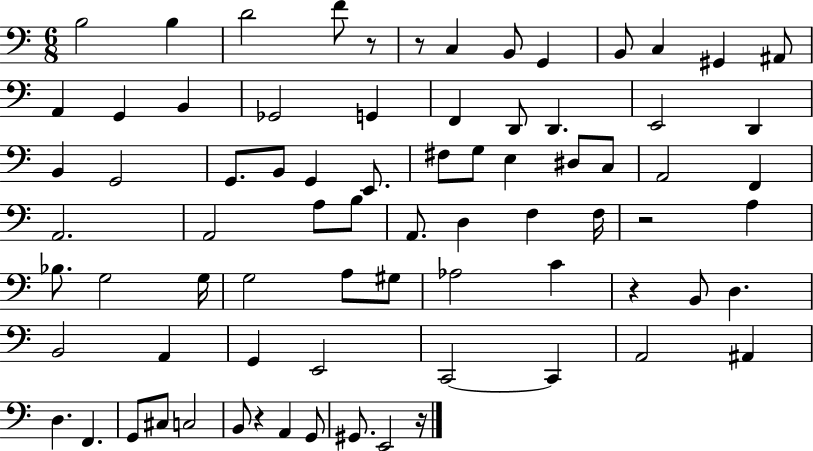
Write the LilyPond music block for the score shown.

{
  \clef bass
  \numericTimeSignature
  \time 6/8
  \key c \major
  b2 b4 | d'2 f'8 r8 | r8 c4 b,8 g,4 | b,8 c4 gis,4 ais,8 | \break a,4 g,4 b,4 | ges,2 g,4 | f,4 d,8 d,4. | e,2 d,4 | \break b,4 g,2 | g,8. b,8 g,4 e,8. | fis8 g8 e4 dis8 c8 | a,2 f,4 | \break a,2. | a,2 a8 b8 | a,8. d4 f4 f16 | r2 a4 | \break bes8. g2 g16 | g2 a8 gis8 | aes2 c'4 | r4 b,8 d4. | \break b,2 a,4 | g,4 e,2 | c,2~ c,4 | a,2 ais,4 | \break d4. f,4. | g,8 cis8 c2 | b,8 r4 a,4 g,8 | gis,8. e,2 r16 | \break \bar "|."
}